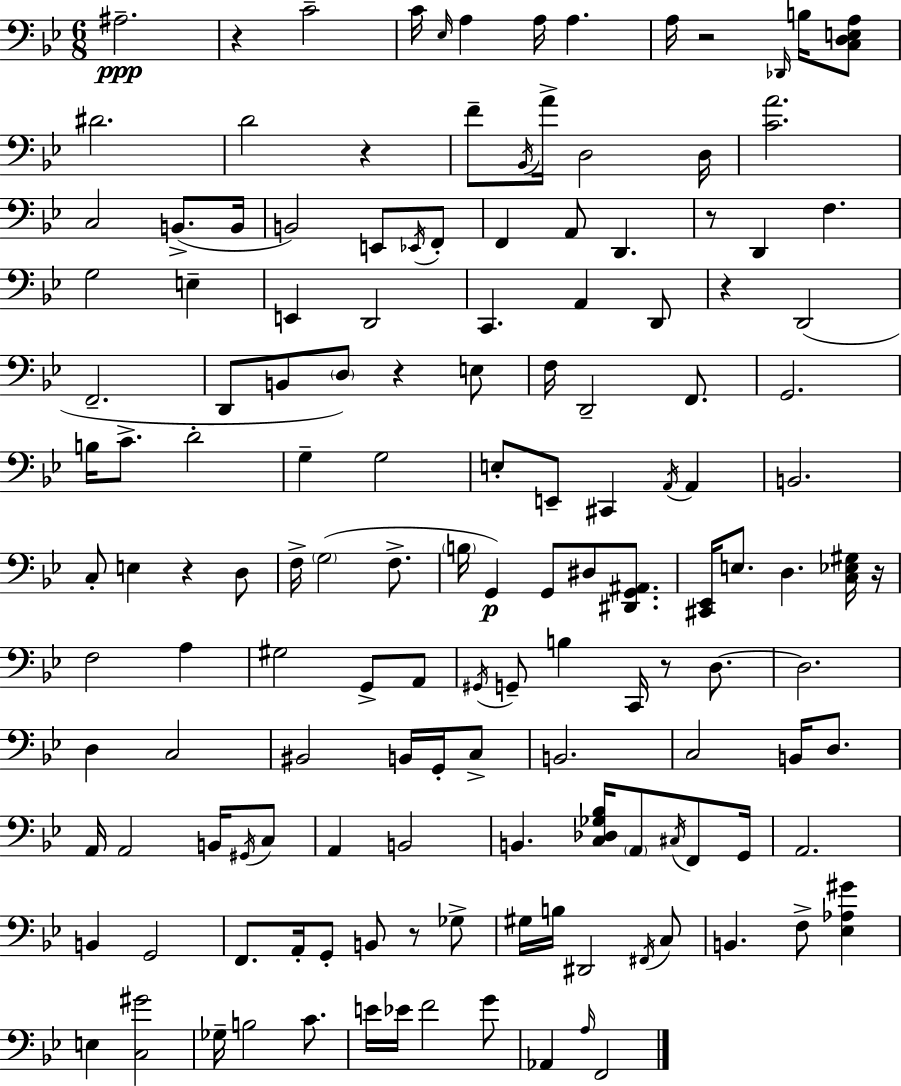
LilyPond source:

{
  \clef bass
  \numericTimeSignature
  \time 6/8
  \key bes \major
  ais2.--\ppp | r4 c'2-- | c'16 \grace { ees16 } a4 a16 a4. | a16 r2 \grace { des,16 } b16 <c d e a>8 | \break dis'2. | d'2 r4 | f'8-- \acciaccatura { bes,16 } a'16-> d2 d16 | <c' a'>2. | \break c2 b,8.->( b,16 | b,2) e,8 \acciaccatura { ees,16 } f,8-. | f,4 a,8 d,4. | r8 d,4 f4. | \break g2 e4-- | e,4 d,2 | c,4. a,4 d,8 | r4 d,2( | \break f,2.-- | d,8 b,8 \parenthesize d8) r4 e8 | f16 d,2-- f,8. | g,2. | \break b16 c'8.-> d'2-. | g4-- g2 | e8-. e,8-- cis,4 \acciaccatura { a,16 } a,4 | b,2. | \break c8-. e4 r4 d8 | f16-> \parenthesize g2( f8.-> | \parenthesize b16 g,4\p) g,8 dis8 <dis, g, ais,>8. | <cis, ees,>16 e8. d4. <c ees gis>16 r16 | \break f2 a4 | gis2 g,8-> a,8 | \acciaccatura { gis,16 } g,8-- b4 c,16 r8 d8.~ | d2. | \break d4 c2 | bis,2 b,16 g,16-. c8-> | b,2. | c2 b,16 d8. | \break a,16 a,2 b,16 \acciaccatura { gis,16 } c8 | a,4 b,2 | b,4. <c des ges bes>16 \parenthesize a,8 \acciaccatura { cis16 } f,8 g,16 | a,2. | \break b,4 g,2 | f,8. a,16-. g,8-. b,8 r8 ges8-> | gis16 b16 dis,2 \acciaccatura { fis,16 } c8 | b,4. f8-> <ees aes gis'>4 | \break e4 <c gis'>2 | ges16-- b2 c'8. | e'16 ees'16 f'2 g'8 | aes,4 \grace { a16 } f,2 | \break \bar "|."
}